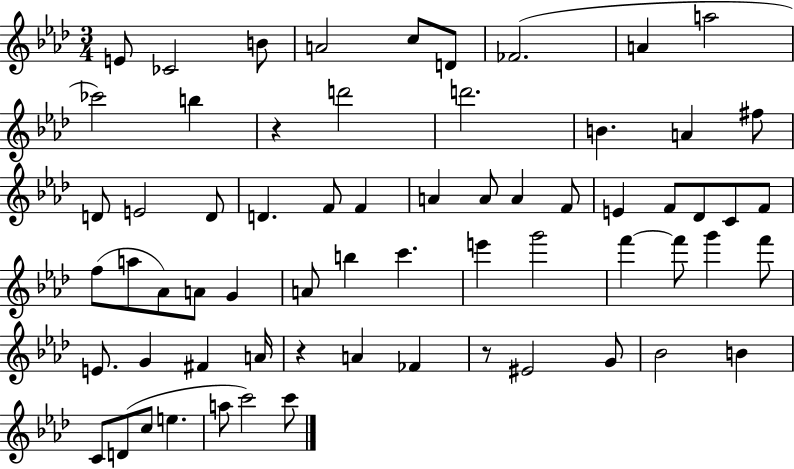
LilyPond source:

{
  \clef treble
  \numericTimeSignature
  \time 3/4
  \key aes \major
  e'8 ces'2 b'8 | a'2 c''8 d'8 | fes'2.( | a'4 a''2 | \break ces'''2) b''4 | r4 d'''2 | d'''2. | b'4. a'4 fis''8 | \break d'8 e'2 d'8 | d'4. f'8 f'4 | a'4 a'8 a'4 f'8 | e'4 f'8 des'8 c'8 f'8 | \break f''8( a''8 aes'8) a'8 g'4 | a'8 b''4 c'''4. | e'''4 g'''2 | f'''4~ f'''8 g'''4 f'''8 | \break e'8. g'4 fis'4 a'16 | r4 a'4 fes'4 | r8 eis'2 g'8 | bes'2 b'4 | \break c'8 d'8( c''8 e''4. | a''8 c'''2) c'''8 | \bar "|."
}